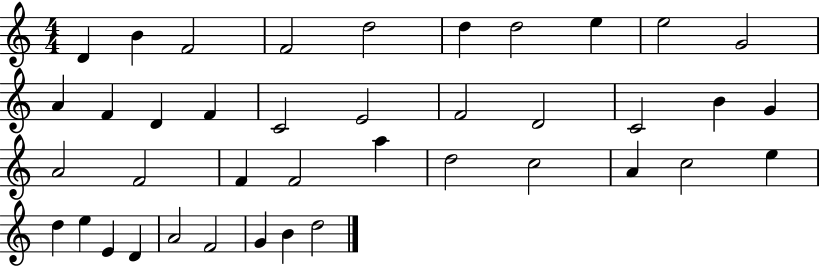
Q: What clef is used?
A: treble